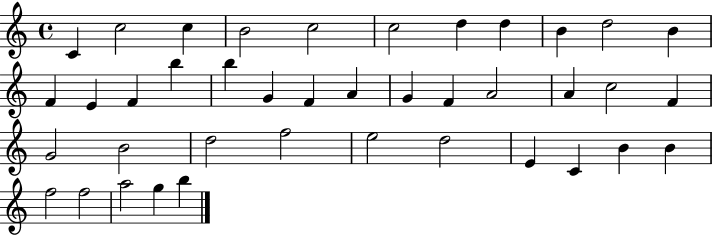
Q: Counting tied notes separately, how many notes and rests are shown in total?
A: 40